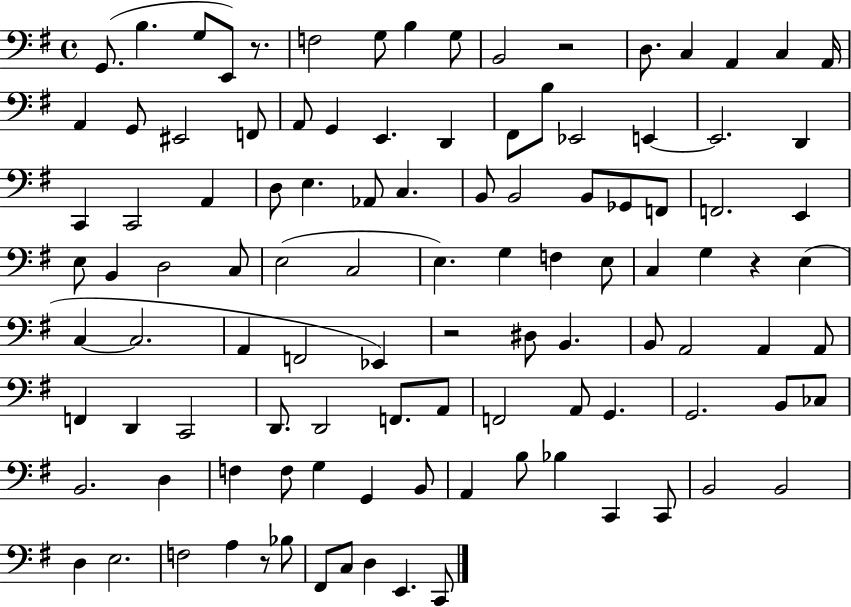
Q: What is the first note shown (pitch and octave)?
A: G2